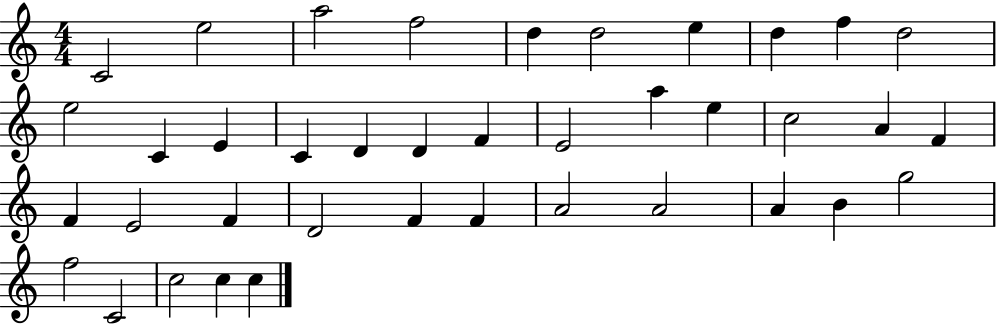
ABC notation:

X:1
T:
M:4/4
L:1/8
K:C
C4 e4 | a4 f4 | d2 d4 e2 | d2 f2 d4 |
e4 C2 E2 | C2 D2 D2 F2 | E4 a2 e2 | c4 A2 F2 |
F2 E4 F2 | D4 F2 F2 | A4 A4 | A2 B2 g4 |
f4 C4 | c4 c2 c2 |]